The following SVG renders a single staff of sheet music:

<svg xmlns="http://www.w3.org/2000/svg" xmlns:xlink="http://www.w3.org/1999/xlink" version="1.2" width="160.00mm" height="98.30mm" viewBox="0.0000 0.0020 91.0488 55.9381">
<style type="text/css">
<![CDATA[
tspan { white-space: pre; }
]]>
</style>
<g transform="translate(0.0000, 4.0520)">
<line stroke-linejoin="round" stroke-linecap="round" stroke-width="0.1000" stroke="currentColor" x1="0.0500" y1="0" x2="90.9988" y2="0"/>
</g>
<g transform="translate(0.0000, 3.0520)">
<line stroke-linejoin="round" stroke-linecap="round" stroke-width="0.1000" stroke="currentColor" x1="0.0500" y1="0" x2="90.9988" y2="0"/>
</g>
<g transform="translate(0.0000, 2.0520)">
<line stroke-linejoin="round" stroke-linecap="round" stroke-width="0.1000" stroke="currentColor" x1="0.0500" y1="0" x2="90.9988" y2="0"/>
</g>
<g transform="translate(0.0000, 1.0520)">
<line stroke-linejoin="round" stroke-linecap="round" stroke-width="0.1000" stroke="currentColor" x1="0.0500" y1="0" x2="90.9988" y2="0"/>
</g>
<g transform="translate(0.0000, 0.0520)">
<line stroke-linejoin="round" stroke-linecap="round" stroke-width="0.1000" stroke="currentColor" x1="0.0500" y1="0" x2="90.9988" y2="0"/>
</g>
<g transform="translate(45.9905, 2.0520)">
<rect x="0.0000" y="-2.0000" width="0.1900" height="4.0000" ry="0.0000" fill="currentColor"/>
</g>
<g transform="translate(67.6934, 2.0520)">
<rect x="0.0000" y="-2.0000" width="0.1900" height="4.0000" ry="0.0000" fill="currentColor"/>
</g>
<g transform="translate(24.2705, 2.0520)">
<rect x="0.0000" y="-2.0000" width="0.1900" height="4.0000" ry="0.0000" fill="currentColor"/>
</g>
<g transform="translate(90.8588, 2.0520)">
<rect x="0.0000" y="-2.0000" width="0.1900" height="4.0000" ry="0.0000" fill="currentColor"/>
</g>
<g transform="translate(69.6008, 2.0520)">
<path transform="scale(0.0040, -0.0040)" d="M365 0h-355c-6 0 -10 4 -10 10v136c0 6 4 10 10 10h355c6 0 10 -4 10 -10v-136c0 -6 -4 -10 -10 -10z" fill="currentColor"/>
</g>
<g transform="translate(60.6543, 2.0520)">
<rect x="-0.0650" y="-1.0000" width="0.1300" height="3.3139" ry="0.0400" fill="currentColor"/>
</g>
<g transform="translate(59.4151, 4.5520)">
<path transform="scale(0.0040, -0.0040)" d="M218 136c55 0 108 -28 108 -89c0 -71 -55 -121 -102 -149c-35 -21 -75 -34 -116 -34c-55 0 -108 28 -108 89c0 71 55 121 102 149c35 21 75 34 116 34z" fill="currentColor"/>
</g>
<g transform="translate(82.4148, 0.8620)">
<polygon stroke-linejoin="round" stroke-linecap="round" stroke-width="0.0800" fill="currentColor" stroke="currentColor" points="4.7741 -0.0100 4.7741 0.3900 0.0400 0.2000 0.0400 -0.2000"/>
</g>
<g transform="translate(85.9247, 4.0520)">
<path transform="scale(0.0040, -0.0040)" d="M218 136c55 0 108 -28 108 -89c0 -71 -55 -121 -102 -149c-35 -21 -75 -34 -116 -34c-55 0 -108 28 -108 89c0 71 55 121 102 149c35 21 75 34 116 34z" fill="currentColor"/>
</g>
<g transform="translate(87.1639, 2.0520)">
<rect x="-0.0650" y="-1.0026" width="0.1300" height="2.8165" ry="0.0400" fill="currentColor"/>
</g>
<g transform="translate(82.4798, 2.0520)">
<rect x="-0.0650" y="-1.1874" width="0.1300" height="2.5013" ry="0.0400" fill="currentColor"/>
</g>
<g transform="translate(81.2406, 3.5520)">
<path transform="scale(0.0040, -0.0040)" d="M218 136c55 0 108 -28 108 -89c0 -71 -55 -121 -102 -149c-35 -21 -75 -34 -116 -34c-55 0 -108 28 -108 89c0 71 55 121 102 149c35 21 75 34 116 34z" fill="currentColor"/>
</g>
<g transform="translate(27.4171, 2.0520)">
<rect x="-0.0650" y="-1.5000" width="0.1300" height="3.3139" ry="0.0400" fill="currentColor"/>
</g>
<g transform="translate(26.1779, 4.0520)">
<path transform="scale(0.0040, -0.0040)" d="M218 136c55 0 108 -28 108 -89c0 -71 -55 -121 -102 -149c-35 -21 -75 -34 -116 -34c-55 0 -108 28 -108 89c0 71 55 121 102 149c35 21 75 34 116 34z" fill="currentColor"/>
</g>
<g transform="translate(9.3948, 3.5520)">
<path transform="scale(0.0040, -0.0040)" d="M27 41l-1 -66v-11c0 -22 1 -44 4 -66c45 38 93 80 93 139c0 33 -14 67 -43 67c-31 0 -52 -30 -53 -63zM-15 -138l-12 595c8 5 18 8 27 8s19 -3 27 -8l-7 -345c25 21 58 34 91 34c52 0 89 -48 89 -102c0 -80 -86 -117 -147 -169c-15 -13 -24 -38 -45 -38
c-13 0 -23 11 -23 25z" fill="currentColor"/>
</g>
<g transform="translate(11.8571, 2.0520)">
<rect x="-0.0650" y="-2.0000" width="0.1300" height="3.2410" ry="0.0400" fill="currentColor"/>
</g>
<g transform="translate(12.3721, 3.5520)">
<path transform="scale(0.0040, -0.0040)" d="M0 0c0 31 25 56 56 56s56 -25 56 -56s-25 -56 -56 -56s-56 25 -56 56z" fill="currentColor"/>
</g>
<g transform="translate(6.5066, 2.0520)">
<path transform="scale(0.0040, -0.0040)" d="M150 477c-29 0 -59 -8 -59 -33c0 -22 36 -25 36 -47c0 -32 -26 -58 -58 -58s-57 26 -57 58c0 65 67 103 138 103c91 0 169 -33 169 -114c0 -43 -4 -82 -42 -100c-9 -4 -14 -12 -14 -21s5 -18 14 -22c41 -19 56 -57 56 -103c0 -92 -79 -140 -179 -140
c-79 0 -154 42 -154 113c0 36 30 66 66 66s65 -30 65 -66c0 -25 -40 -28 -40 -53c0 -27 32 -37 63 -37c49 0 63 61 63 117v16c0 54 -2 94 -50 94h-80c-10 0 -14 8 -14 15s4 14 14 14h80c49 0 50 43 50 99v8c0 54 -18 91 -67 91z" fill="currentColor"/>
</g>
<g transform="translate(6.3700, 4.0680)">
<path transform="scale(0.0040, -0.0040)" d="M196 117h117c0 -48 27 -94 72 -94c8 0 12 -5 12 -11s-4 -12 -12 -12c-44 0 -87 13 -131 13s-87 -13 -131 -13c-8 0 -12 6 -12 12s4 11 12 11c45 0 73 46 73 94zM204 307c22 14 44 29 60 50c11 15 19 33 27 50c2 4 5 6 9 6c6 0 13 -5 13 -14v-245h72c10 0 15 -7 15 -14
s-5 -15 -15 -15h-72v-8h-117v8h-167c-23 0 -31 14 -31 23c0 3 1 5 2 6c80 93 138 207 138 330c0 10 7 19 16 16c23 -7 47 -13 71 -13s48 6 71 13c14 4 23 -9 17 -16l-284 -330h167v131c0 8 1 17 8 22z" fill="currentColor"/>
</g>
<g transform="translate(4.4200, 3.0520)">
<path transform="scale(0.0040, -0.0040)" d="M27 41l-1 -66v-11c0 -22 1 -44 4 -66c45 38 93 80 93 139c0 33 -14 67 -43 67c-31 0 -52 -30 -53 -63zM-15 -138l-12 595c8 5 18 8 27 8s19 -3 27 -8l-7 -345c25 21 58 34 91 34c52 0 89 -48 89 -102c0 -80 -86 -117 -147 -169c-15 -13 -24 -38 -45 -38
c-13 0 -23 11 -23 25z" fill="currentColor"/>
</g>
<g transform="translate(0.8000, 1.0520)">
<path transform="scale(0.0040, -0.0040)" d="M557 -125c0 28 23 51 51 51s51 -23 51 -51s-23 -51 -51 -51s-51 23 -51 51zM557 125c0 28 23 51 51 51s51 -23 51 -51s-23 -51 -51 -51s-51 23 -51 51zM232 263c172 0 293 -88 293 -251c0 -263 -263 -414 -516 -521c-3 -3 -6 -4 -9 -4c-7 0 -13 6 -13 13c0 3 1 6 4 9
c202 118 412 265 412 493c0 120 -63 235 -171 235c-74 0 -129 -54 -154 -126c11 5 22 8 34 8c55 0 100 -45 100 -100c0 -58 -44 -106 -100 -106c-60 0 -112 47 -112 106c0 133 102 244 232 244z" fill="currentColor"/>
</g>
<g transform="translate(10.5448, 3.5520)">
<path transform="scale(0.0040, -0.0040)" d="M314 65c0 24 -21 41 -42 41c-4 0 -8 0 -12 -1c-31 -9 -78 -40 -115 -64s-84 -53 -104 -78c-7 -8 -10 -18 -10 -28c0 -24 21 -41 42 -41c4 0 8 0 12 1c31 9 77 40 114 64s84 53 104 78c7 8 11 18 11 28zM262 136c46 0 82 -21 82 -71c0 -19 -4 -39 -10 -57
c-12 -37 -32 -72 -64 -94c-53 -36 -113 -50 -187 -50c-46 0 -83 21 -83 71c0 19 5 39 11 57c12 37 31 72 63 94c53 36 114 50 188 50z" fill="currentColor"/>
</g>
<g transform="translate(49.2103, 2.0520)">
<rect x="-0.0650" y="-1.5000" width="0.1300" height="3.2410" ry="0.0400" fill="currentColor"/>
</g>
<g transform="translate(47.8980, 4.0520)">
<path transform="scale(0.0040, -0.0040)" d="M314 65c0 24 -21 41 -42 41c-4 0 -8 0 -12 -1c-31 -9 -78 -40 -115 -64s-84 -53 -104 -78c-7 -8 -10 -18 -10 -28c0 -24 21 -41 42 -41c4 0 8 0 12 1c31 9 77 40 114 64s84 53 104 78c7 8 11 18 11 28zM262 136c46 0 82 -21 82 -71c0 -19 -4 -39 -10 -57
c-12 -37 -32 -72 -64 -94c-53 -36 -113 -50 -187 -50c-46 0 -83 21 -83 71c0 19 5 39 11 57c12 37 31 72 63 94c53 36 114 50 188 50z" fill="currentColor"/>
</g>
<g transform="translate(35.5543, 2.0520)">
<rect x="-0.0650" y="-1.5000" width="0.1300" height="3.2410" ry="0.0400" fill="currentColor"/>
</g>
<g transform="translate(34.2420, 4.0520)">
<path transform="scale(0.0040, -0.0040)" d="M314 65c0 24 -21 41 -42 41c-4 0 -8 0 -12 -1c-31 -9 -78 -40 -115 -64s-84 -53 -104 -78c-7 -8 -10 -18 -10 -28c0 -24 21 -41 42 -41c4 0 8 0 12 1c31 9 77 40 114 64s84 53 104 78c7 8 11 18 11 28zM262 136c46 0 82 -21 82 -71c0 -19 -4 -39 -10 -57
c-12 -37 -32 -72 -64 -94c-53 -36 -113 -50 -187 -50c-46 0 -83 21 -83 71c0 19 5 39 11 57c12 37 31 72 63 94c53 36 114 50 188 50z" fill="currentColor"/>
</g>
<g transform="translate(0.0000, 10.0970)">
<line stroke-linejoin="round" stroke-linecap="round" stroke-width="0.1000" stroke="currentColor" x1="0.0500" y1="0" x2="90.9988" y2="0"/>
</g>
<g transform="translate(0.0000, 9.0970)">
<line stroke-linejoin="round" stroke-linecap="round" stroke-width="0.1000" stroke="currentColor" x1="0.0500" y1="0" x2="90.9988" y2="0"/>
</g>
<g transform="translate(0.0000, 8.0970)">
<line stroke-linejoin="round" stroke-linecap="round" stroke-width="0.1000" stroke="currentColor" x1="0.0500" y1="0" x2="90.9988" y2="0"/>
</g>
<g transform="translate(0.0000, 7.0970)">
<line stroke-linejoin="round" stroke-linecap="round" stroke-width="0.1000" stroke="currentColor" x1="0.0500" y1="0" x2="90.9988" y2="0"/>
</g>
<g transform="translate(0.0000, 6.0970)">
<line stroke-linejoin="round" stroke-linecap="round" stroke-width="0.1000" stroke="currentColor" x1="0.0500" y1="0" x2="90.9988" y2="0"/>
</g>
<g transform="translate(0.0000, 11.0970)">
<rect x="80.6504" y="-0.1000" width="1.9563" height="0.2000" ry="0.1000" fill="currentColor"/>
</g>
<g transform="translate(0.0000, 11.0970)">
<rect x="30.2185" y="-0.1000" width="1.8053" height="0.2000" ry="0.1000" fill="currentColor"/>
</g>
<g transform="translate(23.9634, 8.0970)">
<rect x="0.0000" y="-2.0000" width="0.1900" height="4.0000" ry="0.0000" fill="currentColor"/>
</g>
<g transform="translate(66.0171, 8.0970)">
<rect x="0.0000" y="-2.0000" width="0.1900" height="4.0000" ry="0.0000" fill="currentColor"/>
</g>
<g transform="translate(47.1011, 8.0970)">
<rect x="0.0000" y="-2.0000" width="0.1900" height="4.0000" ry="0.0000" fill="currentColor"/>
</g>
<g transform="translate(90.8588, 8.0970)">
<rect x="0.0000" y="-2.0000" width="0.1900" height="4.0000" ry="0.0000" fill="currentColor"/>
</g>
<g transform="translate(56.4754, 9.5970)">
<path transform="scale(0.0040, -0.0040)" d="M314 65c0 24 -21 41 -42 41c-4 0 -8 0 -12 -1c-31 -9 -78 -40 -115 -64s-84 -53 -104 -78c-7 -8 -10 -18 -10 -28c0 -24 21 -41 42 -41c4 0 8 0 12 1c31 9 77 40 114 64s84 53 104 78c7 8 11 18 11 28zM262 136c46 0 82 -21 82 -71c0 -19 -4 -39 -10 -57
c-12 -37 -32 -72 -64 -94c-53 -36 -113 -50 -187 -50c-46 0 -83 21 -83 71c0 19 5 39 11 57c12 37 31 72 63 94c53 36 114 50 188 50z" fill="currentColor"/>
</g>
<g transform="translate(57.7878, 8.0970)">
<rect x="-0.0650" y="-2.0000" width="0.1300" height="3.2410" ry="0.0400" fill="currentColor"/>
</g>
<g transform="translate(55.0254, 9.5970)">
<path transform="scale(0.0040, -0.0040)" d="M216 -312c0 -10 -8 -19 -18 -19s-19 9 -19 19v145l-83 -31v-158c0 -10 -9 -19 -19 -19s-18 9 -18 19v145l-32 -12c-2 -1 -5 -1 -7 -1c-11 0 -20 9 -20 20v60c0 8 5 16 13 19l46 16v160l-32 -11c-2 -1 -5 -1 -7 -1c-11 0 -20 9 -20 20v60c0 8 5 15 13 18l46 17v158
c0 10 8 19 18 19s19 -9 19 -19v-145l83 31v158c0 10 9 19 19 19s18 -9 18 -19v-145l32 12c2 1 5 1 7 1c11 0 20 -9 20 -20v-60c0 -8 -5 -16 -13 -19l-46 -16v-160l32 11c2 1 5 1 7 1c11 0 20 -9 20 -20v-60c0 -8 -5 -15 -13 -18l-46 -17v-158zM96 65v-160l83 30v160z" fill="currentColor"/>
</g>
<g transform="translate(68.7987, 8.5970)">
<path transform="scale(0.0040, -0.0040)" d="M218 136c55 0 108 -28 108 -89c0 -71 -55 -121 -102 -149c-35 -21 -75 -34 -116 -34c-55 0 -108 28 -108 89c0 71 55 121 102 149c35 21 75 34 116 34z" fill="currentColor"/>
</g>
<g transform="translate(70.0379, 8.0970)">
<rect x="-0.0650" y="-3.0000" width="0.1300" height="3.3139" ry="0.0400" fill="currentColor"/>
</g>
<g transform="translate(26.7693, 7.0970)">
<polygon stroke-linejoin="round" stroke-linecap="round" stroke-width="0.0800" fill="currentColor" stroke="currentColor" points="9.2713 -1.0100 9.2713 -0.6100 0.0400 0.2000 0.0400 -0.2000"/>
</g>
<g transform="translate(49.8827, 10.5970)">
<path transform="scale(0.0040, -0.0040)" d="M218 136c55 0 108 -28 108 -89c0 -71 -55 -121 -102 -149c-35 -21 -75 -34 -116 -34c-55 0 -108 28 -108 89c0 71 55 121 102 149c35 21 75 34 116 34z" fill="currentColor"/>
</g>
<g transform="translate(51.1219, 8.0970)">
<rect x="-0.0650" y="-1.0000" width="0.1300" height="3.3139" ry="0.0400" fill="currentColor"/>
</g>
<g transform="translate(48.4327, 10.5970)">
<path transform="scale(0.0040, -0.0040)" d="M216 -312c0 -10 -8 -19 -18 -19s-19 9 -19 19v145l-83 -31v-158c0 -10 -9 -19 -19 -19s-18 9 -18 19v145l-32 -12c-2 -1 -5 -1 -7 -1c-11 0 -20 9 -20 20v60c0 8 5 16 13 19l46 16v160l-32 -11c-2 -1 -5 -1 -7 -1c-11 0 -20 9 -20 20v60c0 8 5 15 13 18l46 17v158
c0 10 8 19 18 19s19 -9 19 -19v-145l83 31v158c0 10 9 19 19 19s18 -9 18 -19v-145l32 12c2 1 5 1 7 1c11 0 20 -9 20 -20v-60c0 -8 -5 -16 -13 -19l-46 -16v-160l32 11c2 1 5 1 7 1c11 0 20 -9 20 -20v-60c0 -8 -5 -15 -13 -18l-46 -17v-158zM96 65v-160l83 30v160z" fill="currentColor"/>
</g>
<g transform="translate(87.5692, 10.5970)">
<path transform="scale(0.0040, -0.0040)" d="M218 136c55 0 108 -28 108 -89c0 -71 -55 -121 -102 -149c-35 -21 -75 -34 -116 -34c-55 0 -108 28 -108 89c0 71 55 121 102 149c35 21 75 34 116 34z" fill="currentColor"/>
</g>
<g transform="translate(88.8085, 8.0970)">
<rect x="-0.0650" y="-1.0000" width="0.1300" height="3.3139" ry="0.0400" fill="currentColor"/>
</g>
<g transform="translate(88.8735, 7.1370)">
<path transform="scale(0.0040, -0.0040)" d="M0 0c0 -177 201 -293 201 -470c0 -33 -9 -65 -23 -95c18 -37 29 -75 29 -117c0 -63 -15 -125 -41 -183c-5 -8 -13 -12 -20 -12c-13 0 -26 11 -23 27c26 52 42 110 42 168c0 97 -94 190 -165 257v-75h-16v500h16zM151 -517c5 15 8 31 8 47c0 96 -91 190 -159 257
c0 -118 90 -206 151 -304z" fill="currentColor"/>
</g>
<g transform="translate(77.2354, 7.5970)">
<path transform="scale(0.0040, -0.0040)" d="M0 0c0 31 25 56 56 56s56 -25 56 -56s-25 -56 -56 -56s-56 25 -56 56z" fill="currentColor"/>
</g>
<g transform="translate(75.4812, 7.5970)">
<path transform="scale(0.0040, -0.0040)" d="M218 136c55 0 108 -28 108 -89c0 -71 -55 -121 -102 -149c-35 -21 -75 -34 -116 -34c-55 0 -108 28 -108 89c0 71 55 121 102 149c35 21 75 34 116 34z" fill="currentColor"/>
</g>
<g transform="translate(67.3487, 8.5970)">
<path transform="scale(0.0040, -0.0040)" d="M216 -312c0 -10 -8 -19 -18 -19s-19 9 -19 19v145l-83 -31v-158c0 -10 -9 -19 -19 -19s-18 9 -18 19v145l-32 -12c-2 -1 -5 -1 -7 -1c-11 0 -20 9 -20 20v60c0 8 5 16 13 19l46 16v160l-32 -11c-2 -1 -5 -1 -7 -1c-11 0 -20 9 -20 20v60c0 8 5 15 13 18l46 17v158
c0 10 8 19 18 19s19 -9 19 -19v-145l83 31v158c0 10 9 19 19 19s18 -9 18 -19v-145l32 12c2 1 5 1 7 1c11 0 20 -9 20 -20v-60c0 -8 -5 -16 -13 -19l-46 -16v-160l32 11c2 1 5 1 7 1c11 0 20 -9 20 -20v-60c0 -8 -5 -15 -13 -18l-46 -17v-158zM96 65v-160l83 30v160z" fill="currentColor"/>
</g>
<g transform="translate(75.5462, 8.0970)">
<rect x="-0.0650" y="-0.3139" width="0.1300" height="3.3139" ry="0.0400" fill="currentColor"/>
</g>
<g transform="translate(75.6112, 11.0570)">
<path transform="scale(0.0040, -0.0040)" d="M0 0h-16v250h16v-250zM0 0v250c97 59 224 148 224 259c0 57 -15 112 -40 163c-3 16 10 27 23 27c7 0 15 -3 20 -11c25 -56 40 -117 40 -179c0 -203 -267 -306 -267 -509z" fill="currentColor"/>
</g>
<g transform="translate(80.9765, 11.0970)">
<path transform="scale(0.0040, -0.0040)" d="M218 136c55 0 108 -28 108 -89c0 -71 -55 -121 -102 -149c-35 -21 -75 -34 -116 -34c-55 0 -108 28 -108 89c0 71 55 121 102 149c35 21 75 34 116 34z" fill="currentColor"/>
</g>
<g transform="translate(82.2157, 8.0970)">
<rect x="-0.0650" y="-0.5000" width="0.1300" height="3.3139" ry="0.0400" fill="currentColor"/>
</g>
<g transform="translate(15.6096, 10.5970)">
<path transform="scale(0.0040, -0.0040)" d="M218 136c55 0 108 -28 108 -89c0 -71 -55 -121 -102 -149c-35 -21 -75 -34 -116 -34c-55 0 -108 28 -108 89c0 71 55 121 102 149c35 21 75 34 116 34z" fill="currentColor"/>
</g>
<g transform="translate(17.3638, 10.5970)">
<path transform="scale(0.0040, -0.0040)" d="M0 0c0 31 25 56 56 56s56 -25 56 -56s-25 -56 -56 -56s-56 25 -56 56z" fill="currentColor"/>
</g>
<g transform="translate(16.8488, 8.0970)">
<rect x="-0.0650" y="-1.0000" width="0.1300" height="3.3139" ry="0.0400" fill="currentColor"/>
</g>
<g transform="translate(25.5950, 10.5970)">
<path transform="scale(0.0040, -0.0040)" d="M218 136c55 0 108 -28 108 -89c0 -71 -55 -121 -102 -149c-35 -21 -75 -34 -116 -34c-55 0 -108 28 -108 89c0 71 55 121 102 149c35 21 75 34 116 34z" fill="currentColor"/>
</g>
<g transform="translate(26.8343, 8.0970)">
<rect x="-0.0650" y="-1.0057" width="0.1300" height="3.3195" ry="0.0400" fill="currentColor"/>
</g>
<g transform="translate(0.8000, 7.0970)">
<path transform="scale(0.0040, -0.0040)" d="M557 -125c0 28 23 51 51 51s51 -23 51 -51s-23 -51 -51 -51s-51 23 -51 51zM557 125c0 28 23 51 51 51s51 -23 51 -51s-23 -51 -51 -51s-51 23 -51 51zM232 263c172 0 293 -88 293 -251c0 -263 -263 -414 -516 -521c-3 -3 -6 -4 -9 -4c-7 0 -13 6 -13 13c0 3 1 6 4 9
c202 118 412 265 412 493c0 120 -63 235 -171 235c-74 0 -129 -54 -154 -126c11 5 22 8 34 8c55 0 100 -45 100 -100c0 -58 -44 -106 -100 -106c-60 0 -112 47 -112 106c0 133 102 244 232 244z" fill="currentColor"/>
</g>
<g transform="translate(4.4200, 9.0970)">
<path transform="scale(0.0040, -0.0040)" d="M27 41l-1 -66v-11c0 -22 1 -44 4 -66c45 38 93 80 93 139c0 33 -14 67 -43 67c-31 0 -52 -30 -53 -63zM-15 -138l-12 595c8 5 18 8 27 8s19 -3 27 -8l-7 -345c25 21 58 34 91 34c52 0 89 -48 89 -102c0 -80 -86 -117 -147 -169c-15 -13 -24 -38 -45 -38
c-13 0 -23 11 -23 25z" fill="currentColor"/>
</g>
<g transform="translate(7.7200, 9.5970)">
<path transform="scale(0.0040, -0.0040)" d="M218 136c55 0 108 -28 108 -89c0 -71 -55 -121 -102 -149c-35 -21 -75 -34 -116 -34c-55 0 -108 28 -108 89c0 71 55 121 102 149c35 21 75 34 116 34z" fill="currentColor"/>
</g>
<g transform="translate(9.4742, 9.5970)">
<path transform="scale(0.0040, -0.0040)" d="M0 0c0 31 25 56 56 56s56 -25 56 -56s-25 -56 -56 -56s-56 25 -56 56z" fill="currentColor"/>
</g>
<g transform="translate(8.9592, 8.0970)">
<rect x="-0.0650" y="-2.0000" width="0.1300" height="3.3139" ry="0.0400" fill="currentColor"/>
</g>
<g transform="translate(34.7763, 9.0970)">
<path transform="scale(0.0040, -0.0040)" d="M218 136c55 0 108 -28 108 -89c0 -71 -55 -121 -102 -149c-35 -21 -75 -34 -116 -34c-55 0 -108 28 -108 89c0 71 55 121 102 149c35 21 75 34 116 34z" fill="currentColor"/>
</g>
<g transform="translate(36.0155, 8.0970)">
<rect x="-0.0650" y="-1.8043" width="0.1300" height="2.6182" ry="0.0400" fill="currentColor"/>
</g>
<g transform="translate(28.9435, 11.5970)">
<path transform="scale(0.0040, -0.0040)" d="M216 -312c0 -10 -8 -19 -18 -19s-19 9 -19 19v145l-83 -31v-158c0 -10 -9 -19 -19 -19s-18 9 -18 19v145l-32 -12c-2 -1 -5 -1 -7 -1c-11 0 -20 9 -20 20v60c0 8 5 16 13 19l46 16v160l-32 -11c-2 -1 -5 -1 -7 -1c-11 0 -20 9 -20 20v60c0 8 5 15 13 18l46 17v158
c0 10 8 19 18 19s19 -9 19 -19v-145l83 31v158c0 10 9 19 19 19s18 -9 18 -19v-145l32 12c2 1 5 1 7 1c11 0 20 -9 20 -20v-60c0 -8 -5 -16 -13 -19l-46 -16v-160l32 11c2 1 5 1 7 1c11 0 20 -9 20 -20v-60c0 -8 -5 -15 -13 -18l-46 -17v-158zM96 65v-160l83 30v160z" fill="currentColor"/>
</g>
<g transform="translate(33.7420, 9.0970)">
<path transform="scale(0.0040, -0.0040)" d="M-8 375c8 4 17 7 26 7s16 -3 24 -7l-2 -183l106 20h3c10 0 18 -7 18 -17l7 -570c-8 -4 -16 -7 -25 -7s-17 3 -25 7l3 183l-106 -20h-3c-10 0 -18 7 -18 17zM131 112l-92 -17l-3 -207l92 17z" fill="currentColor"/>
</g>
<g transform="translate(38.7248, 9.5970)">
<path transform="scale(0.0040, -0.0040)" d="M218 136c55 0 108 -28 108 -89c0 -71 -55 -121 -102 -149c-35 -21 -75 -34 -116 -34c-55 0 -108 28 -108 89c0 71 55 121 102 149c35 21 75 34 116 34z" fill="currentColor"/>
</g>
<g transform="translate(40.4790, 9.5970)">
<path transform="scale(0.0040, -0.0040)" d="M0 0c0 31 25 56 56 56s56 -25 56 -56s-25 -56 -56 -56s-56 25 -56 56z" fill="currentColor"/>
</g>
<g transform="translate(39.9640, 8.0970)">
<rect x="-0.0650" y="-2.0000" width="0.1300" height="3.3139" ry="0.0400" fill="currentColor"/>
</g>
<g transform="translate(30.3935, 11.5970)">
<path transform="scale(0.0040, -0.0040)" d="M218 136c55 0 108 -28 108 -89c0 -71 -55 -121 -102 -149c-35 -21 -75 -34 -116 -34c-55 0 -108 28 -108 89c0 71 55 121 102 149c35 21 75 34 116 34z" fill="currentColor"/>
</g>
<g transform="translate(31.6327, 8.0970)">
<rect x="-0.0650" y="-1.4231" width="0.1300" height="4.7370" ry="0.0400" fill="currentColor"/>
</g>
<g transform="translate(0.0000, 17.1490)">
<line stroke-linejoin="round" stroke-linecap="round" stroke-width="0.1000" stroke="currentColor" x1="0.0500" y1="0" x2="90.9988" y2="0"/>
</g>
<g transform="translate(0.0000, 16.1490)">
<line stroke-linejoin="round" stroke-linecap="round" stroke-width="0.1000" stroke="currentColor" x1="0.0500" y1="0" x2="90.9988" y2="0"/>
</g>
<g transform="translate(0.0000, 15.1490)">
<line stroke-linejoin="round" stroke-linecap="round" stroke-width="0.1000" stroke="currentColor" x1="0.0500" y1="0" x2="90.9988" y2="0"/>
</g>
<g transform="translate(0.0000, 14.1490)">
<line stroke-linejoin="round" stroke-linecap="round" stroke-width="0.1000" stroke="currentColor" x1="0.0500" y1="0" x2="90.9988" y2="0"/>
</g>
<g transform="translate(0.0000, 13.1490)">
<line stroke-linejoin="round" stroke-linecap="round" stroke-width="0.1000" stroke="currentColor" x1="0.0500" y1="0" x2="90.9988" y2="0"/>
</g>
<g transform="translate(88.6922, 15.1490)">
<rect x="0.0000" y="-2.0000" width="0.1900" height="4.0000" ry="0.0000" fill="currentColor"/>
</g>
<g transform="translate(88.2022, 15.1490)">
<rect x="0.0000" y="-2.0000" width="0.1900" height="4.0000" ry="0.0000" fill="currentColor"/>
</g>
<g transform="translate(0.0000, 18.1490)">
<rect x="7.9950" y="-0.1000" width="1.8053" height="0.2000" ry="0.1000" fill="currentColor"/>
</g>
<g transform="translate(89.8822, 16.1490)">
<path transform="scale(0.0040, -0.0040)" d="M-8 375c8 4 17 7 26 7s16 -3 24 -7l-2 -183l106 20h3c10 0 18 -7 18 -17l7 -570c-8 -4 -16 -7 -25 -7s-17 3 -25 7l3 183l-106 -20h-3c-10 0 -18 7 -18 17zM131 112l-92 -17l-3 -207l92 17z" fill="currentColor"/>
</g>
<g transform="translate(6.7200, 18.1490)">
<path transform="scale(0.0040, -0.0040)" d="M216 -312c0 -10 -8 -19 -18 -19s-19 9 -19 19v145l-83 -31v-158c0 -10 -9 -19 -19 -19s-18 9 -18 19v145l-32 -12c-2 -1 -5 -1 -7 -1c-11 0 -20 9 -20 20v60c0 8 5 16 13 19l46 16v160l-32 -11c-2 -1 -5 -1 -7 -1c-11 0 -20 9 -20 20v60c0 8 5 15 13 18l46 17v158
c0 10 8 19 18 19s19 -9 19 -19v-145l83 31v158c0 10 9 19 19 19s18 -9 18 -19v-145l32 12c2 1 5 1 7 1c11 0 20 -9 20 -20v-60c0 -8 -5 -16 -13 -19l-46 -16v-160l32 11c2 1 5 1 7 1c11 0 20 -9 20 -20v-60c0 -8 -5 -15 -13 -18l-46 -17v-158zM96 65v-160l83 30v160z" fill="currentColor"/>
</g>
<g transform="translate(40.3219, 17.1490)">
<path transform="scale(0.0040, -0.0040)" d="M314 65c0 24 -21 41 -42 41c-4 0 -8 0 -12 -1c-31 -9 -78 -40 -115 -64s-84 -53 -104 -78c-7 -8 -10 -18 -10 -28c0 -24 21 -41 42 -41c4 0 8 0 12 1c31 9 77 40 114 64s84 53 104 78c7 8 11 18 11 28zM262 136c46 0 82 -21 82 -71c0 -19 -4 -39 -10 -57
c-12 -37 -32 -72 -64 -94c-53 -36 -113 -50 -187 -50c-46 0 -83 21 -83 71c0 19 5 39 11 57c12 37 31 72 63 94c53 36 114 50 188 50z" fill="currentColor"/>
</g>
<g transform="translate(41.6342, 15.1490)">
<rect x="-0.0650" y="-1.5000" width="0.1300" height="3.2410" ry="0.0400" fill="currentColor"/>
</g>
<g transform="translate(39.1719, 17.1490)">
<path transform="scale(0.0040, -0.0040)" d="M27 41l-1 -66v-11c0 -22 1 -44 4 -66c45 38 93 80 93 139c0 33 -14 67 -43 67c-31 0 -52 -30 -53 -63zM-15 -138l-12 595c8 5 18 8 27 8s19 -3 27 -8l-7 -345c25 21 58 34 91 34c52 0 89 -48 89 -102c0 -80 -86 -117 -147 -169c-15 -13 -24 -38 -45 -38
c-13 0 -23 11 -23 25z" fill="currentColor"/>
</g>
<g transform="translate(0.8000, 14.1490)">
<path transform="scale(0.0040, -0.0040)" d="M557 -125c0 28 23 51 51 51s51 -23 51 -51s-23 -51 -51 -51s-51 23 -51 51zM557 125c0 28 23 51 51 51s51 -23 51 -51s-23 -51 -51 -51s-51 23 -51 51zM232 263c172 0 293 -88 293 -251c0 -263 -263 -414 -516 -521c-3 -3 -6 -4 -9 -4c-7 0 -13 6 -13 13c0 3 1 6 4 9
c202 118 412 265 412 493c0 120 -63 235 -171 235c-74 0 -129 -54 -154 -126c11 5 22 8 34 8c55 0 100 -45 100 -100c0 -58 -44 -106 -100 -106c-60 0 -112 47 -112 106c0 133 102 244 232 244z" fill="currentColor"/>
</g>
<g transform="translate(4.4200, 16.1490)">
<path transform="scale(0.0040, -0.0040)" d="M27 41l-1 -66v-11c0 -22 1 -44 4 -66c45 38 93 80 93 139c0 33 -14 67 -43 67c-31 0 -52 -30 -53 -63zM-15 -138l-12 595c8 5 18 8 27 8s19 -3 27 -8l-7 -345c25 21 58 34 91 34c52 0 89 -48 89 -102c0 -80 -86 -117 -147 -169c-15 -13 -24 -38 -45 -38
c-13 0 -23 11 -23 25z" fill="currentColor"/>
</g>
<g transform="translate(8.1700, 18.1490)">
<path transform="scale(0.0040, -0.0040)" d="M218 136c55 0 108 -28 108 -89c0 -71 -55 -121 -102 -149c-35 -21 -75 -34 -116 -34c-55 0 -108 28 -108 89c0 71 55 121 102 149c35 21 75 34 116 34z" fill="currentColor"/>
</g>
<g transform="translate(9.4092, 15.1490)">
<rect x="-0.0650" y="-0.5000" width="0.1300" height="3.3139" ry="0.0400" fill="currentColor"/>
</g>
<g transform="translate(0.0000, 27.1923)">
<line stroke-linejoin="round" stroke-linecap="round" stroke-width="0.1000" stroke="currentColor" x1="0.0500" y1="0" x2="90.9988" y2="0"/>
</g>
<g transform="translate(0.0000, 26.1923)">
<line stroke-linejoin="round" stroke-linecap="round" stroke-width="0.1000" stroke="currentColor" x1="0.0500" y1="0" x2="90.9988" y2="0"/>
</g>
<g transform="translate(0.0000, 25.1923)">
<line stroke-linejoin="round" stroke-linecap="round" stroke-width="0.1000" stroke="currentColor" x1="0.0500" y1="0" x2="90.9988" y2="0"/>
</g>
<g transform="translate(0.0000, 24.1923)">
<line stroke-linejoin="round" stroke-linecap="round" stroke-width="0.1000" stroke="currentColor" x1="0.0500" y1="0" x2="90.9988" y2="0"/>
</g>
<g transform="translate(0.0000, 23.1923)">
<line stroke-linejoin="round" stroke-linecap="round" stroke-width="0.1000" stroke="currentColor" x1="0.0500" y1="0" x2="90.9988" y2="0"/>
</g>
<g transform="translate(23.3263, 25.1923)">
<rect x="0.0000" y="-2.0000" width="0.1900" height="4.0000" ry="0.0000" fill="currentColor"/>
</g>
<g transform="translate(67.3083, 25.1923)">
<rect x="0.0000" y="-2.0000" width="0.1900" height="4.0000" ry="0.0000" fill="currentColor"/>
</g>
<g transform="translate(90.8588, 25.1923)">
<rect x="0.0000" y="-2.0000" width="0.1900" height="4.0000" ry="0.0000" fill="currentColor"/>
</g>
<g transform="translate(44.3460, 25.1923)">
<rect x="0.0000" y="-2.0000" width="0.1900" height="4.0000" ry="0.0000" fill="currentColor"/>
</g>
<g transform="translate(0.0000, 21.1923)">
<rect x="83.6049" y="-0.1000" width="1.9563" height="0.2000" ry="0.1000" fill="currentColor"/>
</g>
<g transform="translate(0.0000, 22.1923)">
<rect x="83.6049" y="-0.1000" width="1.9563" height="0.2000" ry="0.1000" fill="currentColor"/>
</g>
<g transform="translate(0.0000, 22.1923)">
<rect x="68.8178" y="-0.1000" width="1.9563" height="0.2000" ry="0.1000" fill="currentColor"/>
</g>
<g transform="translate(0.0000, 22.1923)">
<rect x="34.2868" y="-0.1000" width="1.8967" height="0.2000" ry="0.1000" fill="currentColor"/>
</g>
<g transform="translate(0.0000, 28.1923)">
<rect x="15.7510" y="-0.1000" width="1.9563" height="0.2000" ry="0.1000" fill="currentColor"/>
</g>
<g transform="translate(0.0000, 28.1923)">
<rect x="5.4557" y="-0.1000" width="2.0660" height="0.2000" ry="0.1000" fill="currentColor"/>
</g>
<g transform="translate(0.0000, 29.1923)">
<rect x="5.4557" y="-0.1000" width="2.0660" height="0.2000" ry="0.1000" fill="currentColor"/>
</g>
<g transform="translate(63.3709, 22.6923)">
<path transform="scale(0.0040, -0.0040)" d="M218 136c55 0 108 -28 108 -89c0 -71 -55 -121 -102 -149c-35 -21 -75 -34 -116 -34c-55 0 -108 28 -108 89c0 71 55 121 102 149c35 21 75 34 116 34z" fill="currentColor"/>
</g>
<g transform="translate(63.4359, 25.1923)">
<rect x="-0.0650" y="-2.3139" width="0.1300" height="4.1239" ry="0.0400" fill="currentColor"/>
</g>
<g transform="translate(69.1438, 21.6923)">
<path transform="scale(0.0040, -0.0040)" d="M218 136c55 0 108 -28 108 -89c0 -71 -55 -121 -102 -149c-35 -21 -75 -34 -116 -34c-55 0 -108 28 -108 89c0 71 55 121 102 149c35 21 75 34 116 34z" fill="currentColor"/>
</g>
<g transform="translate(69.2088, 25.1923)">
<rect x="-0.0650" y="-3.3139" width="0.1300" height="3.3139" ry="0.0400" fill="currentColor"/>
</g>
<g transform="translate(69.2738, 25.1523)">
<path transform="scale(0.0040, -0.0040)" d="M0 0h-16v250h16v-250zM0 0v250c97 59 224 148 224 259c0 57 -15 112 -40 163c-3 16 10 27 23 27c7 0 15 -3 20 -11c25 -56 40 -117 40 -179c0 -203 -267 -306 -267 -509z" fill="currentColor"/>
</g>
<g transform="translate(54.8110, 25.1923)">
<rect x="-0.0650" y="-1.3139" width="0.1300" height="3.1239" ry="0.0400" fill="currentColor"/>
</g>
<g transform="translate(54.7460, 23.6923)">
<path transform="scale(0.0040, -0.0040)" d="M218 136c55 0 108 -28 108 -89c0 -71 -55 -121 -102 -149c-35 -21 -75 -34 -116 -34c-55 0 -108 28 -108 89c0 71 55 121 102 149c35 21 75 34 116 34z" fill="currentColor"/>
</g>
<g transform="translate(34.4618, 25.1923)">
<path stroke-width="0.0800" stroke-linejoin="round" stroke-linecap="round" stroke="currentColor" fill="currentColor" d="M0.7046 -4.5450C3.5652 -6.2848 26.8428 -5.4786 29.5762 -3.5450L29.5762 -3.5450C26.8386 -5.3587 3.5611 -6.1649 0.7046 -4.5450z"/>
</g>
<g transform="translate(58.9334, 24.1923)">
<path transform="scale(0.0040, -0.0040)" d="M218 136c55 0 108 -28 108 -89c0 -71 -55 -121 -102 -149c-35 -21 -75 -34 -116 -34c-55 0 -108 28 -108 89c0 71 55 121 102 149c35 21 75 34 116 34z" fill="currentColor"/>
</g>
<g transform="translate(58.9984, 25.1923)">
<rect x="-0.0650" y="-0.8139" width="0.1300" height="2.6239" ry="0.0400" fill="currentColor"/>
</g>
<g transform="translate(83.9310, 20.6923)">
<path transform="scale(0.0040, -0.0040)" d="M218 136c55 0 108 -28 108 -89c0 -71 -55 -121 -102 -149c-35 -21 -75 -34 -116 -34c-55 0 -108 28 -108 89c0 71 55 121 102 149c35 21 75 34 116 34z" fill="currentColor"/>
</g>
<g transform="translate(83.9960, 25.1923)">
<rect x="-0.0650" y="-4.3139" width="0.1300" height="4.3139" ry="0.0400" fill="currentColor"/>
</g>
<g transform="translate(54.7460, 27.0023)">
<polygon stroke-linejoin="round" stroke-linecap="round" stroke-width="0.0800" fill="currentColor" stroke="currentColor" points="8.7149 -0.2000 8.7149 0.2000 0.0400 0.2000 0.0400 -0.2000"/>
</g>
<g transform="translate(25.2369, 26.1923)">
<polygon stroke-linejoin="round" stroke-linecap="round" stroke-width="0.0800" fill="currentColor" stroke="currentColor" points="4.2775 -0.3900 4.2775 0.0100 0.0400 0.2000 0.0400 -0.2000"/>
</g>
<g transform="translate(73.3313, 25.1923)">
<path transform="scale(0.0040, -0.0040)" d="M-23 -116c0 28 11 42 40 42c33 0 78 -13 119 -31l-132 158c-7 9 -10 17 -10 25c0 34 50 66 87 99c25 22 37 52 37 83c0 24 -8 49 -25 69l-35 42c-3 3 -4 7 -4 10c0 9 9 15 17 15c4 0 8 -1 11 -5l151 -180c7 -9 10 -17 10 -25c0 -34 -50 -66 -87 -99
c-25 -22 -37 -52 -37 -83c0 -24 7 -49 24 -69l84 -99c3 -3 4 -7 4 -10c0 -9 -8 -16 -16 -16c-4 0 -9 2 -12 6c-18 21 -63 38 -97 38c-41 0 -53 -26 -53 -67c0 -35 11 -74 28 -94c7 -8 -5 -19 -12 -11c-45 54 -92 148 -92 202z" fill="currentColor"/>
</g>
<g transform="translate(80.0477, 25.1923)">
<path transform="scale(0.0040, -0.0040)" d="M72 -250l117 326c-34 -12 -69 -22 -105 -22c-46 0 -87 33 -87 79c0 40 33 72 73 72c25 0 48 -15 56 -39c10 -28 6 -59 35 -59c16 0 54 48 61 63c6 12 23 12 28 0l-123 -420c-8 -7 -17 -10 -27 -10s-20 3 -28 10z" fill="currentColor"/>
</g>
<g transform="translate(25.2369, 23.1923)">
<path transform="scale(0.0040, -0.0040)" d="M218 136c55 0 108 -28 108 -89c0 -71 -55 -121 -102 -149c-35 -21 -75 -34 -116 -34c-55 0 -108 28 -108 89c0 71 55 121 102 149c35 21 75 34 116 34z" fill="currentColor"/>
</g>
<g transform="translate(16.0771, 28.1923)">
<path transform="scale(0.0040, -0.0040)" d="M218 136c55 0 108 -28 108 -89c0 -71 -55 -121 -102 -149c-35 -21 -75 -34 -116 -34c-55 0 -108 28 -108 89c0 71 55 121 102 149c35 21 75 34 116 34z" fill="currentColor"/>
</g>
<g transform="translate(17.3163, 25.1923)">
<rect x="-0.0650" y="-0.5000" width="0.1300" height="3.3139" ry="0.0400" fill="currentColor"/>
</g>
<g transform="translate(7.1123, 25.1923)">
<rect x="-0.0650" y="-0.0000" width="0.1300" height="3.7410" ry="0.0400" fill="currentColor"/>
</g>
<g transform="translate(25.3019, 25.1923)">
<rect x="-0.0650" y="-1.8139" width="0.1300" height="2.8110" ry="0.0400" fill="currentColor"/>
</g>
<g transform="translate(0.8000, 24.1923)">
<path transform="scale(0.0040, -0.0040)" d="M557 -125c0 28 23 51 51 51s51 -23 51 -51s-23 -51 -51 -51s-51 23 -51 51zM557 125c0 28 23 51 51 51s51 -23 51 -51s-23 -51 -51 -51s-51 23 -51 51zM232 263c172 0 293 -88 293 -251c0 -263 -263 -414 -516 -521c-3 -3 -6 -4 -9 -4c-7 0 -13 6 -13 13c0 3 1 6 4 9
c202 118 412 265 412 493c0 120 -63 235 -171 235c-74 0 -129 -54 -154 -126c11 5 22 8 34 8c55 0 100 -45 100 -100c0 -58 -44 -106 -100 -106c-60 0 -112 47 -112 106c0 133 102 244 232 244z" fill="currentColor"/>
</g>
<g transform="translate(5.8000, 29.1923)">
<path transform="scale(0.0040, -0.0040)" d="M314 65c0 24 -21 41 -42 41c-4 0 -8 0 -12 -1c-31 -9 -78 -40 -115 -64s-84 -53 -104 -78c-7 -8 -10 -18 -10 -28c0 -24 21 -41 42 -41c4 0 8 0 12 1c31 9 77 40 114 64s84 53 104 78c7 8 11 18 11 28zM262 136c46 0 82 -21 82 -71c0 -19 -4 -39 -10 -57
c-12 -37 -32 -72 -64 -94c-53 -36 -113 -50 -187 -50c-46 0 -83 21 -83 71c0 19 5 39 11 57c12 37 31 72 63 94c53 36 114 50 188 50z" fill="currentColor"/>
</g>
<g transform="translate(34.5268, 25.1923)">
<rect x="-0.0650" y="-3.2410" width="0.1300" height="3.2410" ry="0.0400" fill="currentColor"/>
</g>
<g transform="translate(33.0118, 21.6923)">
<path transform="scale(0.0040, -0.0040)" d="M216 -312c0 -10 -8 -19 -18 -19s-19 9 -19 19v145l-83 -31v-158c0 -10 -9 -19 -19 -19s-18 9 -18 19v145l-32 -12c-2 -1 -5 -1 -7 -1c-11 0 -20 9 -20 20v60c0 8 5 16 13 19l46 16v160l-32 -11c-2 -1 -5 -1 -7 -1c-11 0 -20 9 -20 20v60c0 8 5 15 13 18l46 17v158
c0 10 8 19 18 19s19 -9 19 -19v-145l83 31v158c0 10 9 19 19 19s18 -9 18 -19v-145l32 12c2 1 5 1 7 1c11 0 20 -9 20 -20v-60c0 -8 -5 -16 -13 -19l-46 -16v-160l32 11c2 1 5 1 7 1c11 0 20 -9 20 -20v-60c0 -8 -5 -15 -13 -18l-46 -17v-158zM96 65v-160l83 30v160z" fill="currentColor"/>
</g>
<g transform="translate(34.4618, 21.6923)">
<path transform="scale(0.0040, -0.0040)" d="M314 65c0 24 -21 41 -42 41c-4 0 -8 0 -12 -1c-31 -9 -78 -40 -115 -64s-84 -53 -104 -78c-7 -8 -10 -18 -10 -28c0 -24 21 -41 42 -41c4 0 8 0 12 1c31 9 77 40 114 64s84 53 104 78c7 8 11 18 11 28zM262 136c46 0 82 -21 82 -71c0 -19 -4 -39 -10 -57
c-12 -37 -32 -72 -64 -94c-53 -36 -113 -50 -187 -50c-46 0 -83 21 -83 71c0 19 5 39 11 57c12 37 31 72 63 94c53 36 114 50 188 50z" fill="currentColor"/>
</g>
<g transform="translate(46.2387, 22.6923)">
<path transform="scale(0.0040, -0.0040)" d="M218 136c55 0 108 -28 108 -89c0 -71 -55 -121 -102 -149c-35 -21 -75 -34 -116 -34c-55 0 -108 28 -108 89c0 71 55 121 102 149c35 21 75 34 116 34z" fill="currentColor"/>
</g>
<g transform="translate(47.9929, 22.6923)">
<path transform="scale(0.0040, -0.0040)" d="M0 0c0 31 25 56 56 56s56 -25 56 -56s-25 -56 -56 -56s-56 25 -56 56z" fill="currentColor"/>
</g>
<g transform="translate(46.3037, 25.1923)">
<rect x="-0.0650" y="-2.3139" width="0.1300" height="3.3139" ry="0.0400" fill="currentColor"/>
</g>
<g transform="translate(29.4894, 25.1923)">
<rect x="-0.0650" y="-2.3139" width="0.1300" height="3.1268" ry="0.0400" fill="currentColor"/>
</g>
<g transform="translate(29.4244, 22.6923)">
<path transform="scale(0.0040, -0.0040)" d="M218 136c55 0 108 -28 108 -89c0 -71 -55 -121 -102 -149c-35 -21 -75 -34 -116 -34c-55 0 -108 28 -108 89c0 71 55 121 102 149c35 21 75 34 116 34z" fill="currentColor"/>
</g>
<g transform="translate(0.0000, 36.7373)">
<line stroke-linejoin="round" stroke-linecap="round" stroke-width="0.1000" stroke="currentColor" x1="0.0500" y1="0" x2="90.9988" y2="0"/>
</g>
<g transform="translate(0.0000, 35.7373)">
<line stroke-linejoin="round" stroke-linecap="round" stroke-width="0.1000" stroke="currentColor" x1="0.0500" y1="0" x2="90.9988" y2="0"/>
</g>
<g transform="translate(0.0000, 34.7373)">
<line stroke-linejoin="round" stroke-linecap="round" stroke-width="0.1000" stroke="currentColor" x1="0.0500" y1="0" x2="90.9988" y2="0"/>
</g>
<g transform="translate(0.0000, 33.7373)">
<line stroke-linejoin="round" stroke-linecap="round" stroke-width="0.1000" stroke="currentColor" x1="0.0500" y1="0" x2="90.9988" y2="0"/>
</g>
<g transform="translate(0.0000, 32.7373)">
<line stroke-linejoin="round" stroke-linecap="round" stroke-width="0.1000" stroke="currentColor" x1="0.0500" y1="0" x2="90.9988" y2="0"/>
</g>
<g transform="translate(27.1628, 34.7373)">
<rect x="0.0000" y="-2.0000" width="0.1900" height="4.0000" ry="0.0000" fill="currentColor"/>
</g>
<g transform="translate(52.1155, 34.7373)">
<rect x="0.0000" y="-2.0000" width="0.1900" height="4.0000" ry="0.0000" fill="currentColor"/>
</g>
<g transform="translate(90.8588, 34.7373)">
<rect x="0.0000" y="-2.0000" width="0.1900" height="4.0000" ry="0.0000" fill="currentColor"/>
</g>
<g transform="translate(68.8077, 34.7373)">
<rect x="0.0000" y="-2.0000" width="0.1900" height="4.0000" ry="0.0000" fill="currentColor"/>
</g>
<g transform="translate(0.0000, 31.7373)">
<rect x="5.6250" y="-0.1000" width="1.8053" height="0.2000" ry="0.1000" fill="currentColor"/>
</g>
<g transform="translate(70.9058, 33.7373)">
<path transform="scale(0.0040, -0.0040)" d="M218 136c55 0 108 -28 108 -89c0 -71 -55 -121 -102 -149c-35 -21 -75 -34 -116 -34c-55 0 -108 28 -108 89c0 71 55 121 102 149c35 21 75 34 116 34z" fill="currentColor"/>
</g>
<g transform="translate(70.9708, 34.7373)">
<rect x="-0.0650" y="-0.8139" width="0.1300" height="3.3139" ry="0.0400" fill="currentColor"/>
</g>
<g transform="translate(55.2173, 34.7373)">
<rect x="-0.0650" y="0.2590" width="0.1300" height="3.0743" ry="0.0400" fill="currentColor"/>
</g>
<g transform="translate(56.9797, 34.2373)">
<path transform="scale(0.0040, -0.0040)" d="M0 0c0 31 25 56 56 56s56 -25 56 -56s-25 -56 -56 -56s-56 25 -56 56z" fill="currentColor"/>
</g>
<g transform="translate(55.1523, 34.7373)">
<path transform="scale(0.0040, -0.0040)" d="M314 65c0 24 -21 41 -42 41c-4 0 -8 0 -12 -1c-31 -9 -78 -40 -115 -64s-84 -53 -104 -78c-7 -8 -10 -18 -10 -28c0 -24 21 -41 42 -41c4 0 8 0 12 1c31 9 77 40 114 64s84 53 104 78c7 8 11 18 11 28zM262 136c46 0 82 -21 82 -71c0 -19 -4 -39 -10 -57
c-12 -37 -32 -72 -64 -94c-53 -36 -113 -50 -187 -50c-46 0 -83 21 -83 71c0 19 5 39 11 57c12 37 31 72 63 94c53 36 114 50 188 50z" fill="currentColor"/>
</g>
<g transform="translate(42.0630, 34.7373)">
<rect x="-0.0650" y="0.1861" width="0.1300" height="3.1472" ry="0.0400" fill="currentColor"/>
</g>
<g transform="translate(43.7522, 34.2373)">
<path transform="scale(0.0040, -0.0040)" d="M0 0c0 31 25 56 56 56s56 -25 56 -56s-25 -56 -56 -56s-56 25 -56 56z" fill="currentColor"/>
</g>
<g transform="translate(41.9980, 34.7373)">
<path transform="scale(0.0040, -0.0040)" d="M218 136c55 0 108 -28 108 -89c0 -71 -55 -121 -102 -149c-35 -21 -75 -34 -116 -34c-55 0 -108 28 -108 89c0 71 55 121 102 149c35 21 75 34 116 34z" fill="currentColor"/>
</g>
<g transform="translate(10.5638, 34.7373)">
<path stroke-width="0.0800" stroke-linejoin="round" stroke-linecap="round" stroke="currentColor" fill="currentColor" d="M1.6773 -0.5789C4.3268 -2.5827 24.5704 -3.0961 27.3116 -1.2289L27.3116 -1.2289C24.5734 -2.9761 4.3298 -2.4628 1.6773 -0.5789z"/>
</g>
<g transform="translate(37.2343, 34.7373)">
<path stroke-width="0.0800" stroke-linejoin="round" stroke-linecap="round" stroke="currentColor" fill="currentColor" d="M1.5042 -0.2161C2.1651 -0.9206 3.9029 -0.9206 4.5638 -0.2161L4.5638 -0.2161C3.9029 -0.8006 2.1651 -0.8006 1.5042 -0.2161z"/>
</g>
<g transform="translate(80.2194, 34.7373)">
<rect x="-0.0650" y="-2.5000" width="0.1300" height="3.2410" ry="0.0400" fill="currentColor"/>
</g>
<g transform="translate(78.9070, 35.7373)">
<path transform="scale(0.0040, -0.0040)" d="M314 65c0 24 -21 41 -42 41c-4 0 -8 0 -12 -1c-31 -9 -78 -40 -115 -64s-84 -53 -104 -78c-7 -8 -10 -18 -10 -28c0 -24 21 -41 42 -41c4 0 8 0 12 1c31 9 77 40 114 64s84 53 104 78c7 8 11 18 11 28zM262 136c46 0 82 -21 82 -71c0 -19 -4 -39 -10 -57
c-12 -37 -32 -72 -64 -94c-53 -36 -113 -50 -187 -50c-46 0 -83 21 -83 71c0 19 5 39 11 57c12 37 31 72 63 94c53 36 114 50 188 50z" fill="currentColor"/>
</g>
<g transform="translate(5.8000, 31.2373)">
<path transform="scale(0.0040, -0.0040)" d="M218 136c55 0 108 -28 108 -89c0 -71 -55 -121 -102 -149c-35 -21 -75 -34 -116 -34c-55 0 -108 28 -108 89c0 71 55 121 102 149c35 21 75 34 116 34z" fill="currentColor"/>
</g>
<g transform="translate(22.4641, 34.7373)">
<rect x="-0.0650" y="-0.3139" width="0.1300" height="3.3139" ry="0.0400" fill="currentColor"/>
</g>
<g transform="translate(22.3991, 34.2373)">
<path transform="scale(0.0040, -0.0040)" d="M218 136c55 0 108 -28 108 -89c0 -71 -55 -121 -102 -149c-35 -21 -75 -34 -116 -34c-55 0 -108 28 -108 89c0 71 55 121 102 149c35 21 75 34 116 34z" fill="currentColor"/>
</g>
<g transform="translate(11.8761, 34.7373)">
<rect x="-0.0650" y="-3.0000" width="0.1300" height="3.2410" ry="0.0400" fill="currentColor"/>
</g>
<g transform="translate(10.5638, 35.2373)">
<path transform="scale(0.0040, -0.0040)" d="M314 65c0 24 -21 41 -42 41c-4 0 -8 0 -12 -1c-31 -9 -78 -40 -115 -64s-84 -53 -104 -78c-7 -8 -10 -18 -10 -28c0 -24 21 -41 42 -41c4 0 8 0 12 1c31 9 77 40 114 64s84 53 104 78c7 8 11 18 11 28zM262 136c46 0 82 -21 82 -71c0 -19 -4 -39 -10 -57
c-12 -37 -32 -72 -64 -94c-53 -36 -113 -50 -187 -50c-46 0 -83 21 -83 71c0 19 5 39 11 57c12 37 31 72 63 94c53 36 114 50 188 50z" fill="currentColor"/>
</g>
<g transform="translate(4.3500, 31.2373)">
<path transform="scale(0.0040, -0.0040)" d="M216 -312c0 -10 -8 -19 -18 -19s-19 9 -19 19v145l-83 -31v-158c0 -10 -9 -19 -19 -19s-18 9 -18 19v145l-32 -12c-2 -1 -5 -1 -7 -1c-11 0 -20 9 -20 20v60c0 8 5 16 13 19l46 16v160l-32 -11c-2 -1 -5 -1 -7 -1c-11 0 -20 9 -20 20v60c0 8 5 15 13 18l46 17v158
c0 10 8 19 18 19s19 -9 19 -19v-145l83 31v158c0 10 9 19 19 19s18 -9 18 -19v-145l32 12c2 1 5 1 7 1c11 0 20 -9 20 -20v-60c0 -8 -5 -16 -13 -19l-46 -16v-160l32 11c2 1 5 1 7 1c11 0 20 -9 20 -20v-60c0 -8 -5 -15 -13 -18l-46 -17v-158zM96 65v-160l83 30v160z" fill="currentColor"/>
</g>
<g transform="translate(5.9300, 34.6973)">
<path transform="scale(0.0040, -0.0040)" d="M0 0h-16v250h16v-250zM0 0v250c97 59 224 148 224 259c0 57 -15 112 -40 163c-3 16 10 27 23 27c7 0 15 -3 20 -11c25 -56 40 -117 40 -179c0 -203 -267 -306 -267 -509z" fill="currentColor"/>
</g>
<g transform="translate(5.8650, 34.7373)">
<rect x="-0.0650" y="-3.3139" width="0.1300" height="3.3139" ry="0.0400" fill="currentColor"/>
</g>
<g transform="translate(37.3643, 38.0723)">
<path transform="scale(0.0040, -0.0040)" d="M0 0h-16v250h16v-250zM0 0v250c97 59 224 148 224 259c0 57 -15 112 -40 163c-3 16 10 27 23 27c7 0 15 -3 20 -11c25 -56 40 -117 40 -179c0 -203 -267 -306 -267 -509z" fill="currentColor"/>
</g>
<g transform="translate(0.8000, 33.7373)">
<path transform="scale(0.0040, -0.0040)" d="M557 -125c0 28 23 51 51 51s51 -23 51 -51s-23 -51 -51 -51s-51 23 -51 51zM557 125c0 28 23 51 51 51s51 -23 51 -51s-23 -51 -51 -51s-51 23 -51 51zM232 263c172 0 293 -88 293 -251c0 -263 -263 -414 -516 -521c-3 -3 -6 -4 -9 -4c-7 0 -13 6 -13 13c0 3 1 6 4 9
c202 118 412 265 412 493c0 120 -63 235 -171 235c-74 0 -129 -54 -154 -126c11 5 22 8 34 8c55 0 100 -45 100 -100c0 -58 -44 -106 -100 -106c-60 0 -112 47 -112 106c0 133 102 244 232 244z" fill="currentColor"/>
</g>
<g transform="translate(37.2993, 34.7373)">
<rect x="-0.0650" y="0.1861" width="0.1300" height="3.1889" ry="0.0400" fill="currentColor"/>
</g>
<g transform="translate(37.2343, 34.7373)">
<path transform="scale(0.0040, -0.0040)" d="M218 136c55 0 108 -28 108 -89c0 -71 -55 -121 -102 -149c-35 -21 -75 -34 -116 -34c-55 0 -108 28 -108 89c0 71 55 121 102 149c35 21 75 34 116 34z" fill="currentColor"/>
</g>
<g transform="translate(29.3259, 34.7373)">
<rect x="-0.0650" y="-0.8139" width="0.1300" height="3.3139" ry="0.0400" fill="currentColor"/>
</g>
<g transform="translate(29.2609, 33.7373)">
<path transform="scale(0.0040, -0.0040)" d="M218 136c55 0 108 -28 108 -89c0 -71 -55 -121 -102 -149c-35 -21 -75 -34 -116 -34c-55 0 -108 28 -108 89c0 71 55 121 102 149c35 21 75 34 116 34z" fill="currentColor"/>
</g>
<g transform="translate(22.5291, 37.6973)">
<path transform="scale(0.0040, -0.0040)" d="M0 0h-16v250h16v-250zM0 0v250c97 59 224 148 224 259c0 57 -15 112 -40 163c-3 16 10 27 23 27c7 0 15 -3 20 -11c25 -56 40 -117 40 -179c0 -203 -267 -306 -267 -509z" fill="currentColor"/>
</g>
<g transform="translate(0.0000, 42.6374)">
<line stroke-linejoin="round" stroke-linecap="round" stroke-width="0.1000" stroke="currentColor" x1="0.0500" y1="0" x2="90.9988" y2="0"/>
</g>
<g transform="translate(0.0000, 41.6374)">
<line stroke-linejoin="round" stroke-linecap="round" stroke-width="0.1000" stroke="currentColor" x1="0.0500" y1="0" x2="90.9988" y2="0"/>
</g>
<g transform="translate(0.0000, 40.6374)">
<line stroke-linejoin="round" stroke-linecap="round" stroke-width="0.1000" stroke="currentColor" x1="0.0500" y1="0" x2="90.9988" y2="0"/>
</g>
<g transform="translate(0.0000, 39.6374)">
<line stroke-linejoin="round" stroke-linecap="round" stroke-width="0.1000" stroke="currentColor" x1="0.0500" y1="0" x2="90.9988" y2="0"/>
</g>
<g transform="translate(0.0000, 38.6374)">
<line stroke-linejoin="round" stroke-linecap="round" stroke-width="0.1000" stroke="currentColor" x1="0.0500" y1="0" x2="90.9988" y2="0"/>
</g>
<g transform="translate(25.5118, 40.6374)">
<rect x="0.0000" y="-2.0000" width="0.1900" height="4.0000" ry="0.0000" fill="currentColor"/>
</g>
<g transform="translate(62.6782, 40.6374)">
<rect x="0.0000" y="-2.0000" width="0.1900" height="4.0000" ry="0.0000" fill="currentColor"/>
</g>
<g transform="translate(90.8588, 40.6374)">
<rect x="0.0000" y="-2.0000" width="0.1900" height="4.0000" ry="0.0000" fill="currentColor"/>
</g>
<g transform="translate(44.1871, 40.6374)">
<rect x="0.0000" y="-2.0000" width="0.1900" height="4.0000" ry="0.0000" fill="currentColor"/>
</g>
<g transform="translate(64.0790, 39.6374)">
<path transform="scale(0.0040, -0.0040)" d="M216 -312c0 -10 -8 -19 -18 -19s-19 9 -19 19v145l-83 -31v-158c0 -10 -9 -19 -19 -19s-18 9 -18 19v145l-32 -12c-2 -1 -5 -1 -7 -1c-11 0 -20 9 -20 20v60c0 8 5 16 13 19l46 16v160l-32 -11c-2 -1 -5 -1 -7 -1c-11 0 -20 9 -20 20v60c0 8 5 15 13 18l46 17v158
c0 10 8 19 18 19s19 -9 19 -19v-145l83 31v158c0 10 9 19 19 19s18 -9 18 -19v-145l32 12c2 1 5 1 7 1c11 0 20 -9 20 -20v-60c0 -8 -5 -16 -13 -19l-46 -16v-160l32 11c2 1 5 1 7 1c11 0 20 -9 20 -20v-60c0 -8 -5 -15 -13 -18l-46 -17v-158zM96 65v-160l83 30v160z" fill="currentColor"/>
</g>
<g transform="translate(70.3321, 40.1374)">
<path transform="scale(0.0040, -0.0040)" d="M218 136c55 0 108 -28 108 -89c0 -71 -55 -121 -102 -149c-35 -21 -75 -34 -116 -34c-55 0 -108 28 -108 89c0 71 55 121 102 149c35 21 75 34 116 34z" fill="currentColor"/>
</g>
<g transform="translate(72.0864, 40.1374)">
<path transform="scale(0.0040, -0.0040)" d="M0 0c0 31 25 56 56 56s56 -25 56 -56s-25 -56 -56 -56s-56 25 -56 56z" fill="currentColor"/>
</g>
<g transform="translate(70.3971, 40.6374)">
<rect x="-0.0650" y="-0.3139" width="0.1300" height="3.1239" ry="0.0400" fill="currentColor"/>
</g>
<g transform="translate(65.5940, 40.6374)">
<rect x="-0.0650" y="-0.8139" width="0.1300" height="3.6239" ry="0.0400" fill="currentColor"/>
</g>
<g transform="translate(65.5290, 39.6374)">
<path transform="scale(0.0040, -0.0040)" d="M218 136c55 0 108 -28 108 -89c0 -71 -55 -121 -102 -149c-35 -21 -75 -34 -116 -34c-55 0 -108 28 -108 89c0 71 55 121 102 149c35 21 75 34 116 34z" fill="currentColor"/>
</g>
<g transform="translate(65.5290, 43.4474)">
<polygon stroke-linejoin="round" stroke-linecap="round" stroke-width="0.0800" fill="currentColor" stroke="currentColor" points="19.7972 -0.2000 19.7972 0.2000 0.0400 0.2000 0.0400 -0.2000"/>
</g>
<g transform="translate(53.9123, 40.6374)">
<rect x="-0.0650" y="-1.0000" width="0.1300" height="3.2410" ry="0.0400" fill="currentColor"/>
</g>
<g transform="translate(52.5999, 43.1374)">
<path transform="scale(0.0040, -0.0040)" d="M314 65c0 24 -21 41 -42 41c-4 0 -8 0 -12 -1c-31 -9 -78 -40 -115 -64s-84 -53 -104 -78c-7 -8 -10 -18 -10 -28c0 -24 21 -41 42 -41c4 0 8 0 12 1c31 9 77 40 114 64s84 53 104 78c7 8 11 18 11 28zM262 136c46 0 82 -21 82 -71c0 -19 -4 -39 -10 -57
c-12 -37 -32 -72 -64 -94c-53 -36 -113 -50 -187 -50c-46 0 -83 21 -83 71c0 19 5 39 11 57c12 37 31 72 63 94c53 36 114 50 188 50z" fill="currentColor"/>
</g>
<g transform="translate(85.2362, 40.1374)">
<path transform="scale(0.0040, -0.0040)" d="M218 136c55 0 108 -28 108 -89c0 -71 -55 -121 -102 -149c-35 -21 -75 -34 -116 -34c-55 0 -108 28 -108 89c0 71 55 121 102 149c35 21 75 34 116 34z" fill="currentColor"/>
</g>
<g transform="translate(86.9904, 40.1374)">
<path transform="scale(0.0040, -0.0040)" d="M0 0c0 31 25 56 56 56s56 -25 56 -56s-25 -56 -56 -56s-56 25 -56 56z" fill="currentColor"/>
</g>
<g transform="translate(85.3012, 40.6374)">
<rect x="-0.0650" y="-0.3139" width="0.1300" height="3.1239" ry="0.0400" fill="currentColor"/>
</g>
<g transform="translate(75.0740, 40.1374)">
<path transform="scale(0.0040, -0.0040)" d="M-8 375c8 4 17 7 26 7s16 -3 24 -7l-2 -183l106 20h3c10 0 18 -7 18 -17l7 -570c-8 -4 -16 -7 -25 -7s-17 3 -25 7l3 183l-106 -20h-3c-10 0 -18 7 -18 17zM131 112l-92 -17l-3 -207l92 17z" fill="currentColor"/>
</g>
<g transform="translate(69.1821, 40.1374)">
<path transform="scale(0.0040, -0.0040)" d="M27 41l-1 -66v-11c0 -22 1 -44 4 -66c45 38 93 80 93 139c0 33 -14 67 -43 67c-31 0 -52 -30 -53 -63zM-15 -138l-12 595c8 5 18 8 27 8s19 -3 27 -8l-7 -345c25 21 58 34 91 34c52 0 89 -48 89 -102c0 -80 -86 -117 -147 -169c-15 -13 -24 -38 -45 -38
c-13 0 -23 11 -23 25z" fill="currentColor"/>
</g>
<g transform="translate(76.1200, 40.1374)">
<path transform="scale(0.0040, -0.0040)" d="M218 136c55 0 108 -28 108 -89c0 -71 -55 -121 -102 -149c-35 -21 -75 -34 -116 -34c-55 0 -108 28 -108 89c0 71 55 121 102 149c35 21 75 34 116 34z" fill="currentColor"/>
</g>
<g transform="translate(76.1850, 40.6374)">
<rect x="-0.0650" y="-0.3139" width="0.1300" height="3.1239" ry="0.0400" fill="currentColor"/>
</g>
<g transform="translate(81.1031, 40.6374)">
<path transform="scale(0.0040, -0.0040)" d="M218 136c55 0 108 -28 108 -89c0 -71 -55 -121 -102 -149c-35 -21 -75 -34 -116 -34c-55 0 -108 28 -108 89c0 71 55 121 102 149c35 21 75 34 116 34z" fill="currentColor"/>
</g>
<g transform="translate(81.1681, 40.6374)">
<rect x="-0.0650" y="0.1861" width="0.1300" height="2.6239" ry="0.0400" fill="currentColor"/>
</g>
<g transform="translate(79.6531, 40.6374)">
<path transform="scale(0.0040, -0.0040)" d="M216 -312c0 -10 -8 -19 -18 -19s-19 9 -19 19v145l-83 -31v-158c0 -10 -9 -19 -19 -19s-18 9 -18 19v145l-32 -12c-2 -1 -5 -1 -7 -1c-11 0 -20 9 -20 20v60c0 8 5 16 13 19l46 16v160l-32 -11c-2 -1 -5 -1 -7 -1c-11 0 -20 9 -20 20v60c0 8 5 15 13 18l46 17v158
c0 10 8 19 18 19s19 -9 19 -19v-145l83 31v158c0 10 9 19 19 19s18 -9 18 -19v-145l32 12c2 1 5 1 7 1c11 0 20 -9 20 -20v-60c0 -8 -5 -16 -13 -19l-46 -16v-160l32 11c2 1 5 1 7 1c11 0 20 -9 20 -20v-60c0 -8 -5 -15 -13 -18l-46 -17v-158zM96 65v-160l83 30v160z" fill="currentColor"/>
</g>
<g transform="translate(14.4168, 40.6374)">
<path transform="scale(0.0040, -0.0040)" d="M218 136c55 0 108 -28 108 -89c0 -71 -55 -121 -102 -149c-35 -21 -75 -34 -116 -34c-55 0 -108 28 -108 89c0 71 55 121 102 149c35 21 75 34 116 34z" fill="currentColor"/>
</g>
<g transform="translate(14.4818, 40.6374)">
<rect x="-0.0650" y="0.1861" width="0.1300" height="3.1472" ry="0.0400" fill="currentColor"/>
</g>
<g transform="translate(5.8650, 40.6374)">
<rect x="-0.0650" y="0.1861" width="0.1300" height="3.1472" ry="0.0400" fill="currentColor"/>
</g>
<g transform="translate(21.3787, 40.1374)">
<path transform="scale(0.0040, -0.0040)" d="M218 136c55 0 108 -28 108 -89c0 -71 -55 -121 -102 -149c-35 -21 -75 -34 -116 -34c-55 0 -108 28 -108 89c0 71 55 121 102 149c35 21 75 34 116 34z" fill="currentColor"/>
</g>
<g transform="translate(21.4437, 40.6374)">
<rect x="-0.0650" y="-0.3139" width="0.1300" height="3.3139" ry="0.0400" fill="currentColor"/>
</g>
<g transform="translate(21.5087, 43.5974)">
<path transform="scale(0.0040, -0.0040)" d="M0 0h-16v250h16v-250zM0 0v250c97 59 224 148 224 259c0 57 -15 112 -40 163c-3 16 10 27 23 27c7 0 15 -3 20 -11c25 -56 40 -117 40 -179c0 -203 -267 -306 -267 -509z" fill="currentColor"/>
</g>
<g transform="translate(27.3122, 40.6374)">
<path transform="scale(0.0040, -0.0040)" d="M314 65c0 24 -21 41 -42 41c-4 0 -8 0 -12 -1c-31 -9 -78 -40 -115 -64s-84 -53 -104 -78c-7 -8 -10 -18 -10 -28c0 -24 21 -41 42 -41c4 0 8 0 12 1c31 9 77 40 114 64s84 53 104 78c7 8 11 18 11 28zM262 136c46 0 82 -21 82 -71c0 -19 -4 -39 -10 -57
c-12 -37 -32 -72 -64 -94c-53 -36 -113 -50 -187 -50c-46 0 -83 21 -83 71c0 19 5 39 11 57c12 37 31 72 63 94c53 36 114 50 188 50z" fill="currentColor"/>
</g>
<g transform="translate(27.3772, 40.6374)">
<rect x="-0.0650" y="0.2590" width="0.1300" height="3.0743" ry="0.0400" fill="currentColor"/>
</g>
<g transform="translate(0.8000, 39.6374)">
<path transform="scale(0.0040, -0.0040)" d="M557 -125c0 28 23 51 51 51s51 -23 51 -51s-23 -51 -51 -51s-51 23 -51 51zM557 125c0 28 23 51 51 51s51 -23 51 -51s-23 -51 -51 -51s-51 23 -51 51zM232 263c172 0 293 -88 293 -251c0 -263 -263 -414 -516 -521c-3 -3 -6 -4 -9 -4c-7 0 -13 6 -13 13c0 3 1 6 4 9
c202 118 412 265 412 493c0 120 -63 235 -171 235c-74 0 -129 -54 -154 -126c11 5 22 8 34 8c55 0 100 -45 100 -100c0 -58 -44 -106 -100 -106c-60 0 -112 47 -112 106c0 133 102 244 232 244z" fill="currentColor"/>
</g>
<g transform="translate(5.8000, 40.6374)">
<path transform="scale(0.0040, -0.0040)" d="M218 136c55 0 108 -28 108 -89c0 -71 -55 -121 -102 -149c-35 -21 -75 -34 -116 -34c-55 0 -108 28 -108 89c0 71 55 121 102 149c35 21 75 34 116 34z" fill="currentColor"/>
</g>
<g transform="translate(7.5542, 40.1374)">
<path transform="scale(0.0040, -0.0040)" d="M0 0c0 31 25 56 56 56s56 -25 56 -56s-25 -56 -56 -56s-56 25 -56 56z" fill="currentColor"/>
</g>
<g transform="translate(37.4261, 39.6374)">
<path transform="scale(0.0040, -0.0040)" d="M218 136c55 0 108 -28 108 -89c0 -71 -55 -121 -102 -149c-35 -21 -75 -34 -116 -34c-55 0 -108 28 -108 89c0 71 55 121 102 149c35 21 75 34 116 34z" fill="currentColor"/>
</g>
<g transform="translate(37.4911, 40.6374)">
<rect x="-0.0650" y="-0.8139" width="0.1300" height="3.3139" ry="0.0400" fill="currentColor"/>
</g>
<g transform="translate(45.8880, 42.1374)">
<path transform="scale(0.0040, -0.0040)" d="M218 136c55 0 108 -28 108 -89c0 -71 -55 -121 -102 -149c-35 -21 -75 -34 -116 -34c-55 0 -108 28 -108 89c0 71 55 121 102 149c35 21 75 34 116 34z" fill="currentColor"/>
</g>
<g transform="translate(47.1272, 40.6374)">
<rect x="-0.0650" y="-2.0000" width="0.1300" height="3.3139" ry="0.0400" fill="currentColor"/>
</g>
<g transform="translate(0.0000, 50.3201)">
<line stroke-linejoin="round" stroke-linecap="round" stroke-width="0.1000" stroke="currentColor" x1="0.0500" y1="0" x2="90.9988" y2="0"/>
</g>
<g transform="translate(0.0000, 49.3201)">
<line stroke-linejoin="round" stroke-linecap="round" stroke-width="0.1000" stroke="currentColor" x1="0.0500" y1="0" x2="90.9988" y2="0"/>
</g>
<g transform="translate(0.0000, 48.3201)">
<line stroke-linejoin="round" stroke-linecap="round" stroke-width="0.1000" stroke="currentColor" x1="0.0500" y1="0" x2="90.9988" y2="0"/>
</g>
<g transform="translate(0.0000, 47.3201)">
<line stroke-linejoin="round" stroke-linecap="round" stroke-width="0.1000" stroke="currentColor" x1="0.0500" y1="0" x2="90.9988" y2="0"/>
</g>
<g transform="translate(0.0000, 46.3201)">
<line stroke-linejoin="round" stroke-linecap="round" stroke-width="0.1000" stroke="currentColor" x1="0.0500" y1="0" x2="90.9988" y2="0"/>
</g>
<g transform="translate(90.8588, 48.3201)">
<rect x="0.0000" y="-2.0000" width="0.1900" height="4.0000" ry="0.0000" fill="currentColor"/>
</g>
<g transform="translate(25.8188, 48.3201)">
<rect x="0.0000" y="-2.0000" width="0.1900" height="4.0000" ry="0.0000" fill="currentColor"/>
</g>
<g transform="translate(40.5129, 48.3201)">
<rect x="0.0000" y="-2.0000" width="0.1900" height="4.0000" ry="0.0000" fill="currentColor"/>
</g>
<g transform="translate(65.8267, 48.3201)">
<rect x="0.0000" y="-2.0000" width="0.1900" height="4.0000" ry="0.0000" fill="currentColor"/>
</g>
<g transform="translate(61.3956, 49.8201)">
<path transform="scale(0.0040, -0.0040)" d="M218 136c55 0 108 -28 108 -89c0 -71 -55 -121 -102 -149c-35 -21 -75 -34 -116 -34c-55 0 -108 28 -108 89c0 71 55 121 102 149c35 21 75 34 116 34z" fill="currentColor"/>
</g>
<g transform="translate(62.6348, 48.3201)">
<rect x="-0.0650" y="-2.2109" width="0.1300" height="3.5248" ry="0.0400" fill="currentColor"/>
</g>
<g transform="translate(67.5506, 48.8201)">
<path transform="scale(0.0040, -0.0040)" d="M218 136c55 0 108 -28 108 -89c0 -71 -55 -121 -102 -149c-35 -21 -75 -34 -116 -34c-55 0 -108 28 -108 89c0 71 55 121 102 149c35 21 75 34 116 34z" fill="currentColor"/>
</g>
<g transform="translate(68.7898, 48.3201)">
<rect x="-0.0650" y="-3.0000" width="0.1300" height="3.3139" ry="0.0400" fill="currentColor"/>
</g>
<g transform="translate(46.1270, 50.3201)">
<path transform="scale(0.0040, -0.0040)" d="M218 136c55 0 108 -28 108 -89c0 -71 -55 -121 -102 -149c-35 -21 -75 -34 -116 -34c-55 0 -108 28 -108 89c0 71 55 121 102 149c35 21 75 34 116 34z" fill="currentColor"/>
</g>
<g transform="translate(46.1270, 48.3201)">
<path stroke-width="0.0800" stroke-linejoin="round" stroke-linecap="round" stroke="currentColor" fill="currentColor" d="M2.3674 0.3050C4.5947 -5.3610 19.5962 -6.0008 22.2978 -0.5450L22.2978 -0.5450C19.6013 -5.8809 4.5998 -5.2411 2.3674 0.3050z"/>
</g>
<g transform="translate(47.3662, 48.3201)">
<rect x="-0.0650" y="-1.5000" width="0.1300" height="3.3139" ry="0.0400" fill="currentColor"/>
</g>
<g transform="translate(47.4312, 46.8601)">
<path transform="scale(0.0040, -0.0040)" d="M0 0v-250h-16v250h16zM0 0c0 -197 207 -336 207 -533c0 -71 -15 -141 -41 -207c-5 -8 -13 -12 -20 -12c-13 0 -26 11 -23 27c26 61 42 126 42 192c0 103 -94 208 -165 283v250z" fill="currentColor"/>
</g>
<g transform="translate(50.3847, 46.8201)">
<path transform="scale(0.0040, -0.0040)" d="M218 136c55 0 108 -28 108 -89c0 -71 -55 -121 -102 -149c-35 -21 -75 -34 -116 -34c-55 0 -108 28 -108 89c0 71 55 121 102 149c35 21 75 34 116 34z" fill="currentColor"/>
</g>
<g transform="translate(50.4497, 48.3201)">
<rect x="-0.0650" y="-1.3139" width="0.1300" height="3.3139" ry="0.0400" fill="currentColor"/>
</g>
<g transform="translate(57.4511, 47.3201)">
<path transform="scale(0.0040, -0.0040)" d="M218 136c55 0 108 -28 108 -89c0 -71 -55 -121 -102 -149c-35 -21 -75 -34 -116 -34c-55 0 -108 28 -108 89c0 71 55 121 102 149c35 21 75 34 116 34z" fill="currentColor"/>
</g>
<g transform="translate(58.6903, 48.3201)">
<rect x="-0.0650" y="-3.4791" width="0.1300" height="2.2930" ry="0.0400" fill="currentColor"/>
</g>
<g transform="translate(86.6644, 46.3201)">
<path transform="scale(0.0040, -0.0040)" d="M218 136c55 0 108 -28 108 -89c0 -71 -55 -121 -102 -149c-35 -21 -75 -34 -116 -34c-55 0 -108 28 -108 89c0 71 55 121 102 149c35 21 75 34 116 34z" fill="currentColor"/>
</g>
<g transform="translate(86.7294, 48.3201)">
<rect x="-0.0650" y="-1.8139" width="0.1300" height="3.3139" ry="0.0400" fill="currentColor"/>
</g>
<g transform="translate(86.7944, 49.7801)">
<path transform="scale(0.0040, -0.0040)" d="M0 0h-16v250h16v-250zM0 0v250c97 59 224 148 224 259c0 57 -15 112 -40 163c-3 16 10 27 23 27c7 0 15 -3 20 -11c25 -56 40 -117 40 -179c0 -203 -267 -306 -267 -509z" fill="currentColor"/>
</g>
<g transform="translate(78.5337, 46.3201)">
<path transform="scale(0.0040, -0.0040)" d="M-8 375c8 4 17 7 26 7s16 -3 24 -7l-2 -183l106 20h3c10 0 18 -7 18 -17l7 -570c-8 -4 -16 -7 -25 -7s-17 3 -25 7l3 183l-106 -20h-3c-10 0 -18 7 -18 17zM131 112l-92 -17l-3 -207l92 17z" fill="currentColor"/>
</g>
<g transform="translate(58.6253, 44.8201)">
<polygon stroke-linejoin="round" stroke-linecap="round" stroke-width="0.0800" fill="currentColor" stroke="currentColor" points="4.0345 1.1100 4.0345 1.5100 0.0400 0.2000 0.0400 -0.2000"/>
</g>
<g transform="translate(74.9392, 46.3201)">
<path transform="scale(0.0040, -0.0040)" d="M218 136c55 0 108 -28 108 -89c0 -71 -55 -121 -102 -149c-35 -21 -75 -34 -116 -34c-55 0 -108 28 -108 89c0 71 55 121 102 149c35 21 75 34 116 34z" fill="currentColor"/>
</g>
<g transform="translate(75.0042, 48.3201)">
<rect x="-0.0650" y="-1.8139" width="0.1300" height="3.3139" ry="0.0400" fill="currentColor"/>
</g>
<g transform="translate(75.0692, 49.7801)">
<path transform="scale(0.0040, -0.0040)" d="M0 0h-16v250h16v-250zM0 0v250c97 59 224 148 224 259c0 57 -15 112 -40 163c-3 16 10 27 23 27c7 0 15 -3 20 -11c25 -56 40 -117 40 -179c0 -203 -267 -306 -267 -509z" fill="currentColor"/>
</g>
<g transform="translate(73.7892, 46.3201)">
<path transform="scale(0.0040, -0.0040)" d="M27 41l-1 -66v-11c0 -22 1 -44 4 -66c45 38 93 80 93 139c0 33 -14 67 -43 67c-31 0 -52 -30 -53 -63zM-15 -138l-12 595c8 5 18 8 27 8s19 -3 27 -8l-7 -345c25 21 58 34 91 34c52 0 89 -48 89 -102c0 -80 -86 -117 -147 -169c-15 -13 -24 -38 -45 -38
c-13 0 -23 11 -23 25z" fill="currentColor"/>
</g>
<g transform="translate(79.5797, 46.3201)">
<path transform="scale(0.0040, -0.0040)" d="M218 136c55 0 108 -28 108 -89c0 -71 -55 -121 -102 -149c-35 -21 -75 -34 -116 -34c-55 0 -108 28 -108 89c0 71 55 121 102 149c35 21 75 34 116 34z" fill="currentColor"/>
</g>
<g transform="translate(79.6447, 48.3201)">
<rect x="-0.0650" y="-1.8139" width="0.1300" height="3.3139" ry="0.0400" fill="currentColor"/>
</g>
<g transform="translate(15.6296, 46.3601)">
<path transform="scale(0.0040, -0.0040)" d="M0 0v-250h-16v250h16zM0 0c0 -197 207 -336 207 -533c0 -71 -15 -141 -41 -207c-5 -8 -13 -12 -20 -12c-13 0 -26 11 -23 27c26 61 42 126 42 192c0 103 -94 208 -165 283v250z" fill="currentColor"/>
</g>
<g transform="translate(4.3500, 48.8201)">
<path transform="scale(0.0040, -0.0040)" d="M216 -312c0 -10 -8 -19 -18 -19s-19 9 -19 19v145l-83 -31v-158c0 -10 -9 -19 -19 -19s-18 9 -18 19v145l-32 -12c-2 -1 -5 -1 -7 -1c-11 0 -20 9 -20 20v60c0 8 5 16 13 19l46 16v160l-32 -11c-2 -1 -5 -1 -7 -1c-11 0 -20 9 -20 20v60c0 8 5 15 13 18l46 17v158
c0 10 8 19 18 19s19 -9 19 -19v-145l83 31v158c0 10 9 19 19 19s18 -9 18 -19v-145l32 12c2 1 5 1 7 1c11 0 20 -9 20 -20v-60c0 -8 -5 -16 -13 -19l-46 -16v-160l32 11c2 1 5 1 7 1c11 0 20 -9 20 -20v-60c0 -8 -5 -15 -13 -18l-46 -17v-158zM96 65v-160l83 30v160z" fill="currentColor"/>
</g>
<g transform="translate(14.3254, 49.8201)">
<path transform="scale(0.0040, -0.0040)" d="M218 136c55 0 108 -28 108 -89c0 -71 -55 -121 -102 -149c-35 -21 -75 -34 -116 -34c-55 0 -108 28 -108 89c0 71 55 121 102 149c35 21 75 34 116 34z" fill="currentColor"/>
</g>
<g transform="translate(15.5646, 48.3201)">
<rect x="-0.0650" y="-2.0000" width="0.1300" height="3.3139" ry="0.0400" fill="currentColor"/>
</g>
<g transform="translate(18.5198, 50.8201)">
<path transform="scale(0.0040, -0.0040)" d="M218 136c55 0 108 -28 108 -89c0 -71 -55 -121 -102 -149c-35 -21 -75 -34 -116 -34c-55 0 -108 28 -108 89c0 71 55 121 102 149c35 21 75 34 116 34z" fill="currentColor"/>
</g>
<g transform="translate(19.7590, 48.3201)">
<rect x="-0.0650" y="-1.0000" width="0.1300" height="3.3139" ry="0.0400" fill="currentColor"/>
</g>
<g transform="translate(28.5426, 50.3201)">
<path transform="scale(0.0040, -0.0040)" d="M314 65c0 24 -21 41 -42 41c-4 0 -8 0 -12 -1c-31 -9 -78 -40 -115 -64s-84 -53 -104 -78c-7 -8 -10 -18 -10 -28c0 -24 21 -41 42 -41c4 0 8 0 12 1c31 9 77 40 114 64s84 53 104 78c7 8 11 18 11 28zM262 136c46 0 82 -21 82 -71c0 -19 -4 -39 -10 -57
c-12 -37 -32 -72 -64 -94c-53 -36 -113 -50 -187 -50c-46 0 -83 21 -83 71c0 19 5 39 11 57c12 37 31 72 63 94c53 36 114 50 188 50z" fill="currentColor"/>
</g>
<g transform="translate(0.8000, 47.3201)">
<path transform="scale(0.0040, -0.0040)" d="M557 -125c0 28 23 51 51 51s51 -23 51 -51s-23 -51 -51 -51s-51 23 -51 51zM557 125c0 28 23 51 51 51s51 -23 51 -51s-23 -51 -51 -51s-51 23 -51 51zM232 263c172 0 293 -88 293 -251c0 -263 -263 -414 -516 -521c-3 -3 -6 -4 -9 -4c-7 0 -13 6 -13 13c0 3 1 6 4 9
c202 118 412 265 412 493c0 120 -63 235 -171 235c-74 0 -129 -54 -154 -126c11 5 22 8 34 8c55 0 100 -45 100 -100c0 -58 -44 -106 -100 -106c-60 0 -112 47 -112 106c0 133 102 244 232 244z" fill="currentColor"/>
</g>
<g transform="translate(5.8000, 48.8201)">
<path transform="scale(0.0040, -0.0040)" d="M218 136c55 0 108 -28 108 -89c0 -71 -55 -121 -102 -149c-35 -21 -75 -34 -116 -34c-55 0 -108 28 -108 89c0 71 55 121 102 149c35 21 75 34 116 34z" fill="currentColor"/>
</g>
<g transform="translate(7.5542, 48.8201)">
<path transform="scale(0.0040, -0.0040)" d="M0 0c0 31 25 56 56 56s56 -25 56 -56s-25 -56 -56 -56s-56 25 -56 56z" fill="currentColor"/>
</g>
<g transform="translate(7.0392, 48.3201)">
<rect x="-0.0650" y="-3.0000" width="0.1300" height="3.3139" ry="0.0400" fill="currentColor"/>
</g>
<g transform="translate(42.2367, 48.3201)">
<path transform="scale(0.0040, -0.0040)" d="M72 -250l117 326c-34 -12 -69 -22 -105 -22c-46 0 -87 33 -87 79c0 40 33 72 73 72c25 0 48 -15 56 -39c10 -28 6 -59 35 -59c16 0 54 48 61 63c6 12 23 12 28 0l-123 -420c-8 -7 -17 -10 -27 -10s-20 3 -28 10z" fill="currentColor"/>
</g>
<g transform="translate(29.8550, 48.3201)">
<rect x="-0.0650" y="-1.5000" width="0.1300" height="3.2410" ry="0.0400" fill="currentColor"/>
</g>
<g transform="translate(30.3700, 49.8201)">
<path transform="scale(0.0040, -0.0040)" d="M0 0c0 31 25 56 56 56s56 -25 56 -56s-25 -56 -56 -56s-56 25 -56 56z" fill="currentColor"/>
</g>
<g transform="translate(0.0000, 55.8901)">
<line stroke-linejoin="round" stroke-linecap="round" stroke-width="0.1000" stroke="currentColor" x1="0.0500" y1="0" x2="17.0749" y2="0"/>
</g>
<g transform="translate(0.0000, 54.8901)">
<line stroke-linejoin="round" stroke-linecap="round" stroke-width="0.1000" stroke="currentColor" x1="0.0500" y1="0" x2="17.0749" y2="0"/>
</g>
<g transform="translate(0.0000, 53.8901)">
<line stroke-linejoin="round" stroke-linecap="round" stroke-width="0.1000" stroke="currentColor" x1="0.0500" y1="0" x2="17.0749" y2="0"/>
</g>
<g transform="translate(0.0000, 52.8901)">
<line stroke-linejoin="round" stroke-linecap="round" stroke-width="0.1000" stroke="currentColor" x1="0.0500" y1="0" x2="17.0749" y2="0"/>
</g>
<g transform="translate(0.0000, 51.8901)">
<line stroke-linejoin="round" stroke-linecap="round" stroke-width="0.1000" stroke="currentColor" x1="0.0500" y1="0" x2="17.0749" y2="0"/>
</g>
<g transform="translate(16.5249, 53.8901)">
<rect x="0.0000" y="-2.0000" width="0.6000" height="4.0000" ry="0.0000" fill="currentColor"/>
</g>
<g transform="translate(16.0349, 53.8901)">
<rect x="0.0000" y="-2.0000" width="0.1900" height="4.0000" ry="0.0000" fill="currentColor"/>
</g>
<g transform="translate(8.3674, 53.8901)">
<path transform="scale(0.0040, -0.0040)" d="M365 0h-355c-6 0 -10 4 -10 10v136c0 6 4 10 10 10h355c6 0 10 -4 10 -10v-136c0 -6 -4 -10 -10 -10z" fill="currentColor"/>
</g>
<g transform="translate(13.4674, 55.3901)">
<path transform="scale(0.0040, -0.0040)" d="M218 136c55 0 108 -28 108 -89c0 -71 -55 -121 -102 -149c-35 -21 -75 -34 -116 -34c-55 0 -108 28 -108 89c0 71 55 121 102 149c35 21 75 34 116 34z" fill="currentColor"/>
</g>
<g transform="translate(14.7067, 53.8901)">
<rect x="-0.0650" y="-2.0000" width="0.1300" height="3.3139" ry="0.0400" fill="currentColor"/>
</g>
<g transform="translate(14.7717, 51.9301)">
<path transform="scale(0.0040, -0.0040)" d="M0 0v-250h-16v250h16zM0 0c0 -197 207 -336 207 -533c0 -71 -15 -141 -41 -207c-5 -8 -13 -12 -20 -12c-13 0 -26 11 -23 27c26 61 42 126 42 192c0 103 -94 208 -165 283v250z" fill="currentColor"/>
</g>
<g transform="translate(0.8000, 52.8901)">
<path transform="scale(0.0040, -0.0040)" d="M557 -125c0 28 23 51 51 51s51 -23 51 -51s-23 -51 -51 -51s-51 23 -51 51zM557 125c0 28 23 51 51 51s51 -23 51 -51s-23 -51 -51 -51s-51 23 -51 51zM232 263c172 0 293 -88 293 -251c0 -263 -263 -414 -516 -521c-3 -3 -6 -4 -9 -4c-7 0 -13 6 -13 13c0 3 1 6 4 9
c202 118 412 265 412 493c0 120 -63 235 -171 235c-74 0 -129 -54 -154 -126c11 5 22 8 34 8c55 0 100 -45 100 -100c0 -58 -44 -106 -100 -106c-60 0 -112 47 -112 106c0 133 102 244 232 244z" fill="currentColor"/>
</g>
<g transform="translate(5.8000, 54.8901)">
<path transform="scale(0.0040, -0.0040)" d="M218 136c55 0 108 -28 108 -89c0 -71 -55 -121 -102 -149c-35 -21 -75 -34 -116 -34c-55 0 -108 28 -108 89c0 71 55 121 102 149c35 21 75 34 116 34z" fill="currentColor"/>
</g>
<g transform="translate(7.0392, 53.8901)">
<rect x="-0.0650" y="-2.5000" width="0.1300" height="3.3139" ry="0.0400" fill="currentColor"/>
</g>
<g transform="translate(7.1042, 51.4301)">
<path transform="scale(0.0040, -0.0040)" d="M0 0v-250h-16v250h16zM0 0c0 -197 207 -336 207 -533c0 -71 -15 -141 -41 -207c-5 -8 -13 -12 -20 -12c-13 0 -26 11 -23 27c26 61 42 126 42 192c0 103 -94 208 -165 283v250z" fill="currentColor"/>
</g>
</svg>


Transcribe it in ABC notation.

X:1
T:
M:3/4
L:1/8
K:F clef=bass
_A,,6 | G,,2 G,,4 | G,,4 F,,2 | z4 A,, G,, |
A,,3 F,,3 | F,, ^D,, =B,, A,,3 | ^F,,2 ^A,,4 | ^C,2 E,3/2 E,,2 F,,/2 |
^E,,2 _G,,4 ||
K:Am clef=bass
C,,4 E,,2 | A, B, (^D4 | B,3 G, F, B,) | D z2 z F2 |
^D (C,4 E, | F,2 D,-) D,3 | D,6 | F,2 B,,4 |
D,3 D,2 E, | D,4 F,2 | A,,2 F,,4 | ^F, _E,3/2 =E, ^D, =E,3/2 |
^C,3 A,, F,,2 | G,,6 | z (G,, G,2 F, A,, | C,2) _A, =A,2 =A, |
B,, z4 A,, |]